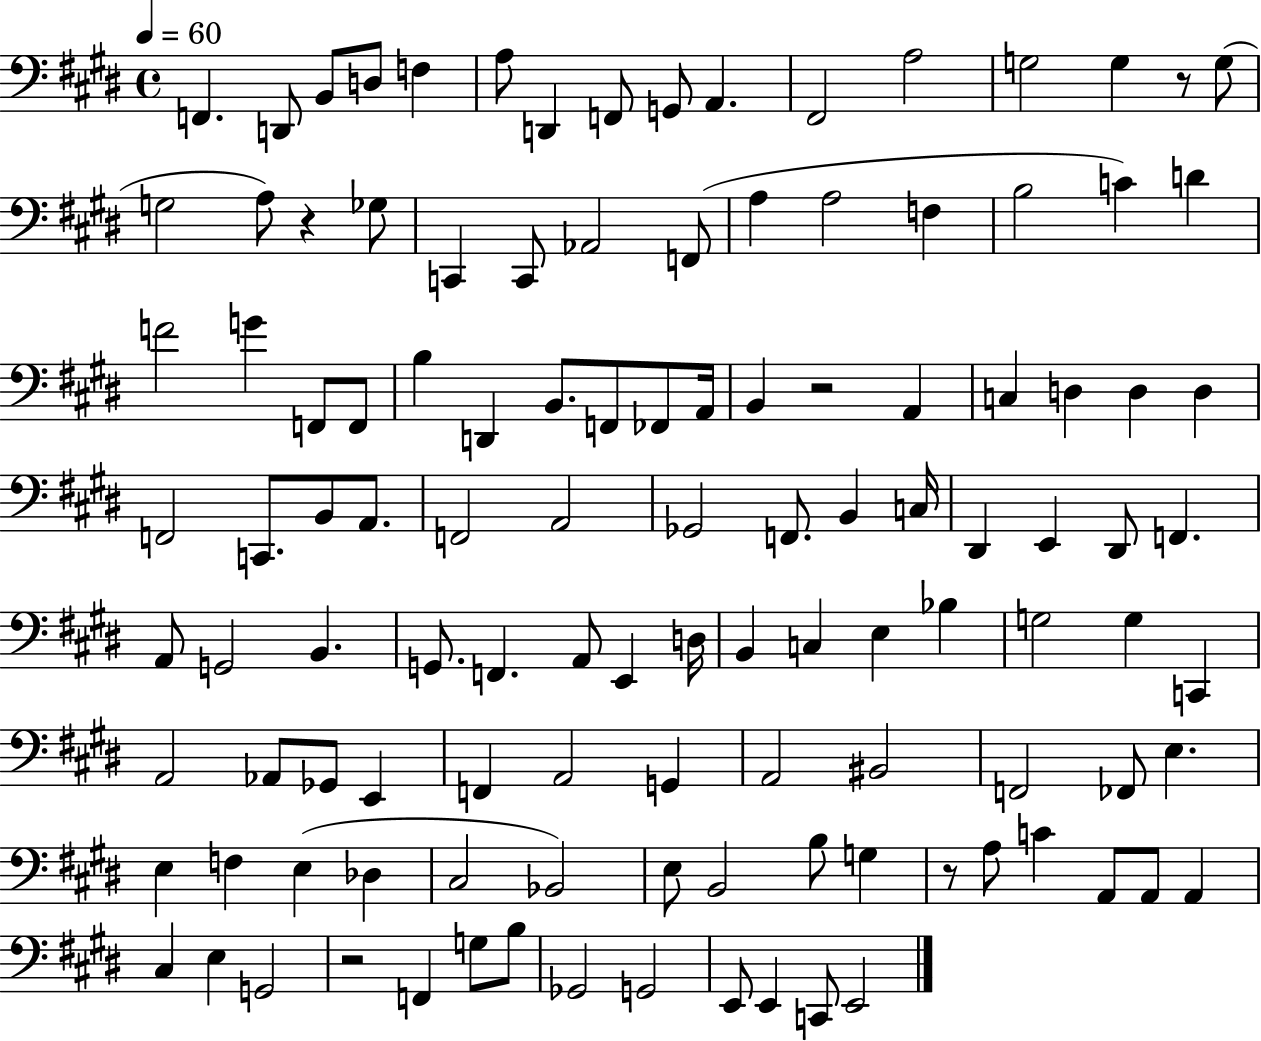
F2/q. D2/e B2/e D3/e F3/q A3/e D2/q F2/e G2/e A2/q. F#2/h A3/h G3/h G3/q R/e G3/e G3/h A3/e R/q Gb3/e C2/q C2/e Ab2/h F2/e A3/q A3/h F3/q B3/h C4/q D4/q F4/h G4/q F2/e F2/e B3/q D2/q B2/e. F2/e Fb2/e A2/s B2/q R/h A2/q C3/q D3/q D3/q D3/q F2/h C2/e. B2/e A2/e. F2/h A2/h Gb2/h F2/e. B2/q C3/s D#2/q E2/q D#2/e F2/q. A2/e G2/h B2/q. G2/e. F2/q. A2/e E2/q D3/s B2/q C3/q E3/q Bb3/q G3/h G3/q C2/q A2/h Ab2/e Gb2/e E2/q F2/q A2/h G2/q A2/h B#2/h F2/h Fb2/e E3/q. E3/q F3/q E3/q Db3/q C#3/h Bb2/h E3/e B2/h B3/e G3/q R/e A3/e C4/q A2/e A2/e A2/q C#3/q E3/q G2/h R/h F2/q G3/e B3/e Gb2/h G2/h E2/e E2/q C2/e E2/h